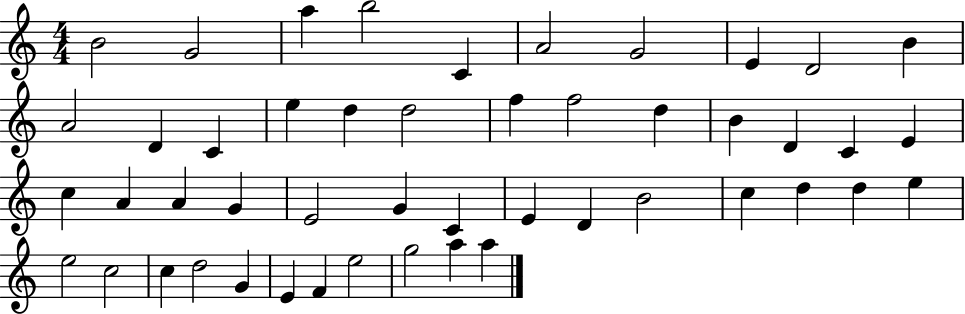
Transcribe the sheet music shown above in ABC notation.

X:1
T:
M:4/4
L:1/8
K:C
B4 G4 | a2 b4 C2 | A4 G4 | E2 D4 B2 |
A4 D2 C2 | e2 d2 d4 | f2 f4 d2 | B2 D2 C2 E2 |
c2 A2 A2 G2 | E4 G2 C2 | E2 D2 B4 | c2 d2 d2 e2 |
e4 c4 | c2 d4 G2 | E2 F2 e4 | g4 a2 a2 |]